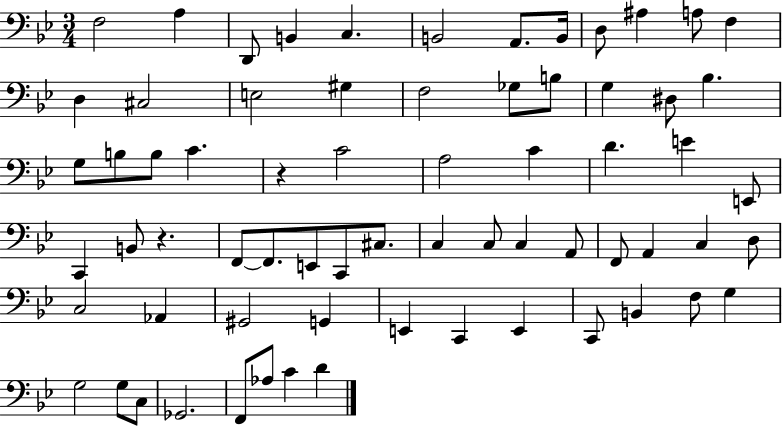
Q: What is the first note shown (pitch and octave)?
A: F3